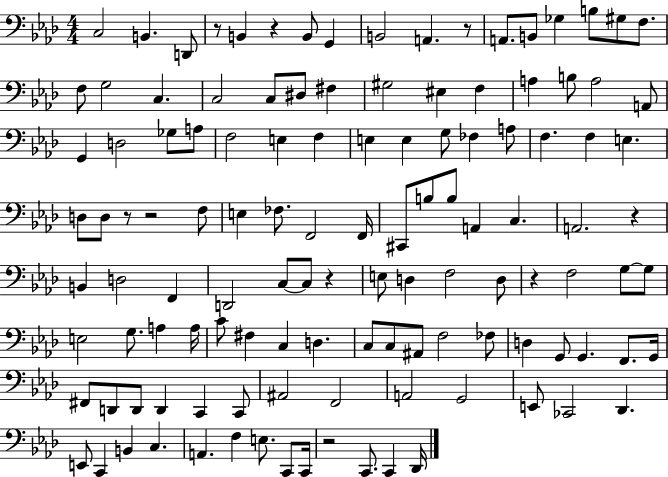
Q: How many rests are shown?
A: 9